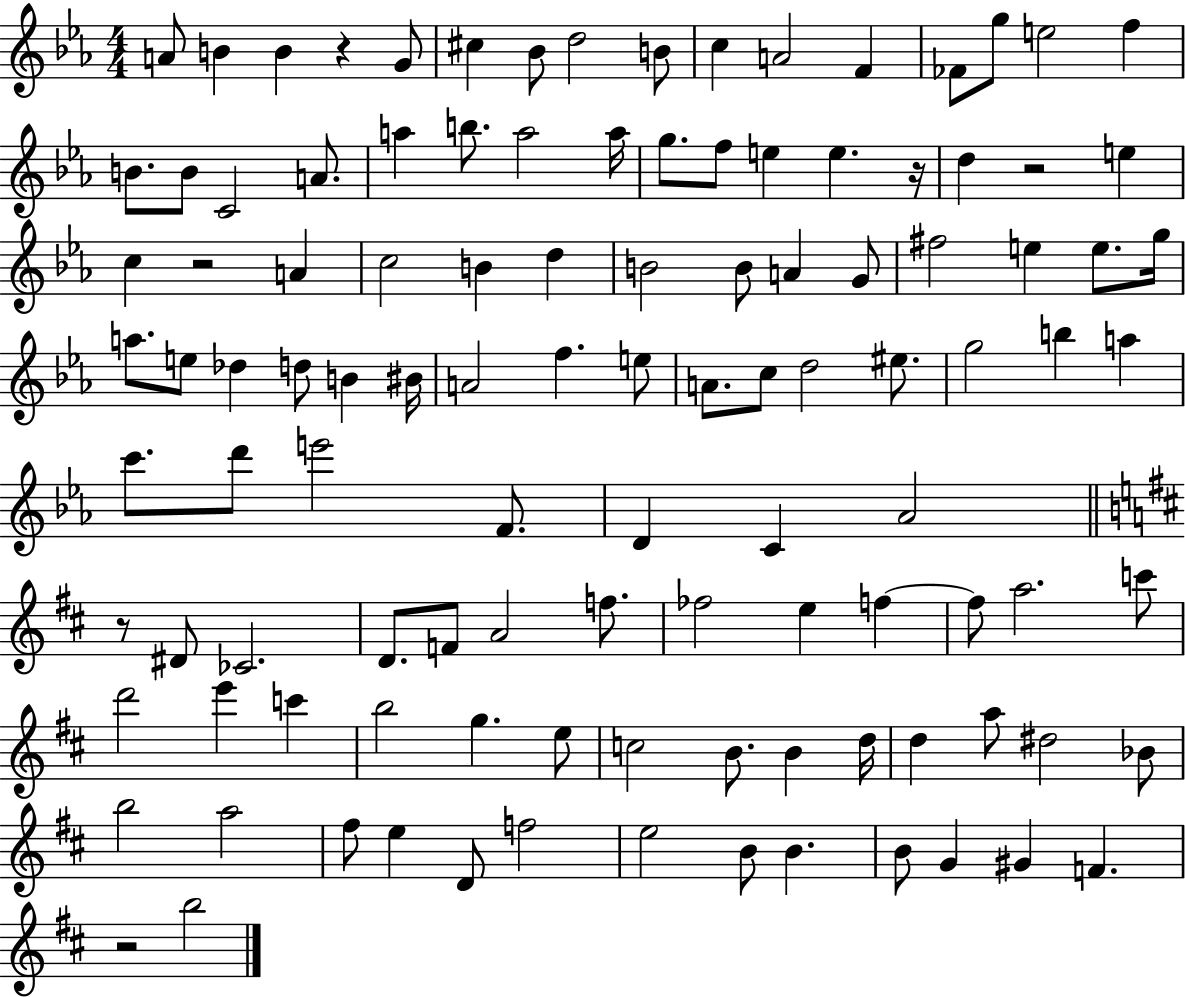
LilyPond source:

{
  \clef treble
  \numericTimeSignature
  \time 4/4
  \key ees \major
  a'8 b'4 b'4 r4 g'8 | cis''4 bes'8 d''2 b'8 | c''4 a'2 f'4 | fes'8 g''8 e''2 f''4 | \break b'8. b'8 c'2 a'8. | a''4 b''8. a''2 a''16 | g''8. f''8 e''4 e''4. r16 | d''4 r2 e''4 | \break c''4 r2 a'4 | c''2 b'4 d''4 | b'2 b'8 a'4 g'8 | fis''2 e''4 e''8. g''16 | \break a''8. e''8 des''4 d''8 b'4 bis'16 | a'2 f''4. e''8 | a'8. c''8 d''2 eis''8. | g''2 b''4 a''4 | \break c'''8. d'''8 e'''2 f'8. | d'4 c'4 aes'2 | \bar "||" \break \key d \major r8 dis'8 ces'2. | d'8. f'8 a'2 f''8. | fes''2 e''4 f''4~ | f''8 a''2. c'''8 | \break d'''2 e'''4 c'''4 | b''2 g''4. e''8 | c''2 b'8. b'4 d''16 | d''4 a''8 dis''2 bes'8 | \break b''2 a''2 | fis''8 e''4 d'8 f''2 | e''2 b'8 b'4. | b'8 g'4 gis'4 f'4. | \break r2 b''2 | \bar "|."
}